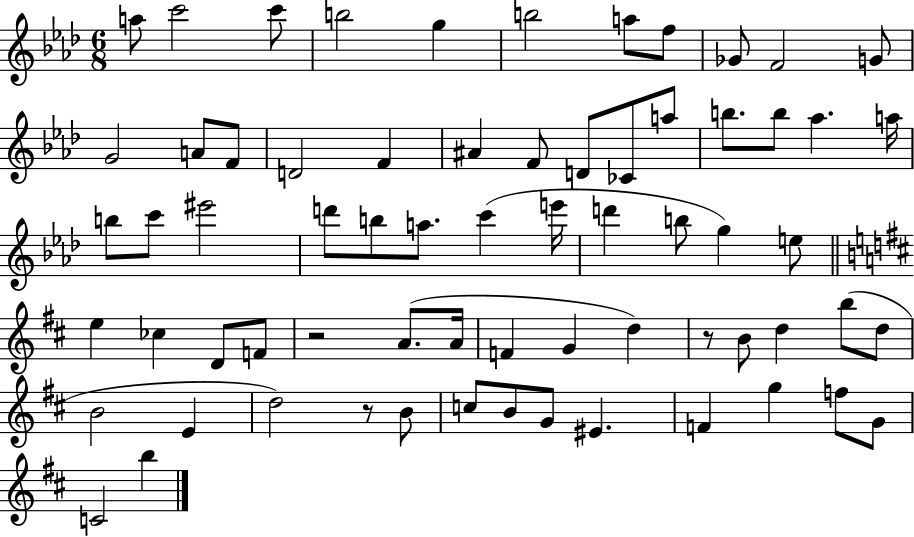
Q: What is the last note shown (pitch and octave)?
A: B5